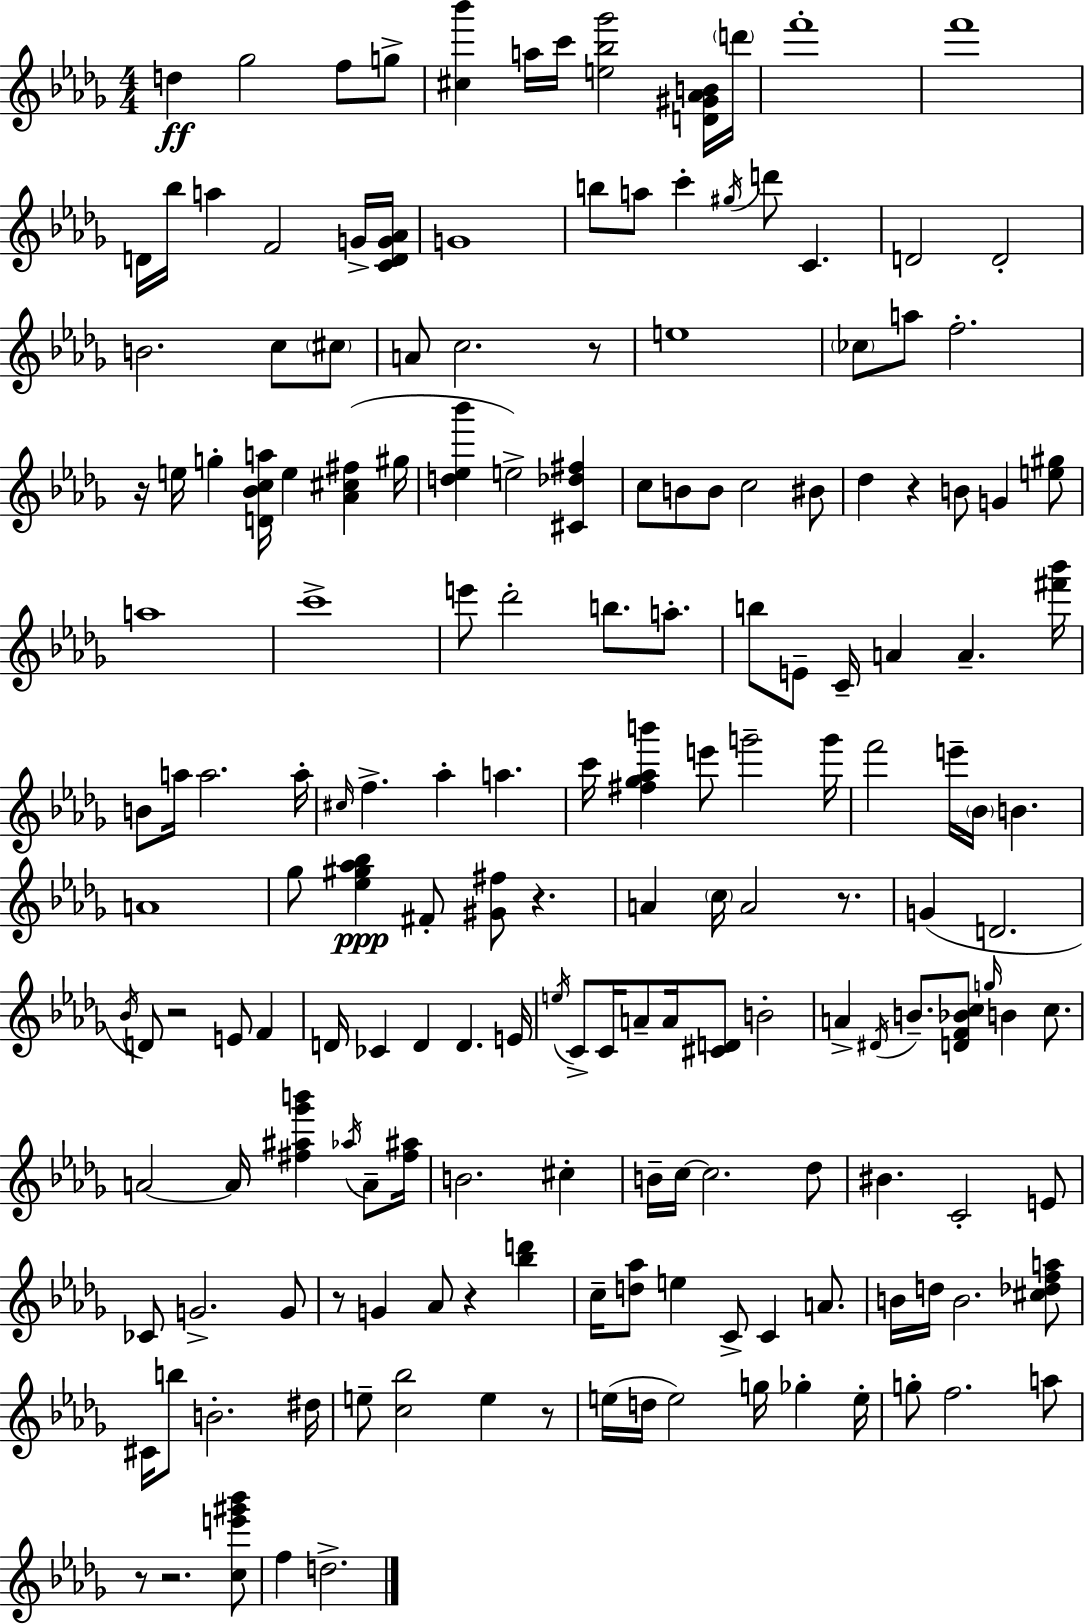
D5/q Gb5/h F5/e G5/e [C#5,Bb6]/q A5/s C6/s [E5,Bb5,Gb6]/h [D4,G#4,Ab4,B4]/s D6/s F6/w F6/w D4/s Bb5/s A5/q F4/h G4/s [C4,D4,G4,Ab4]/s G4/w B5/e A5/e C6/q {G#5/s} D6/e C4/q. D4/h D4/h B4/h. C5/e C#5/e A4/e C5/h. R/e E5/w Cb5/e A5/e F5/h. R/s E5/s G5/q [D4,Bb4,C5,A5]/s E5/q [Ab4,C#5,F#5]/q G#5/s [D5,Eb5,Bb6]/q E5/h [C#4,Db5,F#5]/q C5/e B4/e B4/e C5/h B#4/e Db5/q R/q B4/e G4/q [E5,G#5]/e A5/w C6/w E6/e Db6/h B5/e. A5/e. B5/e E4/e C4/s A4/q A4/q. [F#6,Bb6]/s B4/e A5/s A5/h. A5/s {C#5/s} F5/q. Ab5/q A5/q. C6/s [F#5,Gb5,Ab5,B6]/q E6/e G6/h G6/s F6/h E6/s Bb4/s B4/q. A4/w Gb5/e [Eb5,G#5,Ab5,Bb5]/q F#4/e [G#4,F#5]/e R/q. A4/q C5/s A4/h R/e. G4/q D4/h. {Bb4/s} D4/e R/h E4/e F4/q D4/s Cb4/q D4/q D4/q. E4/s {E5/s} C4/e C4/s A4/e A4/s [C#4,D4]/e B4/h A4/q {D#4/s} B4/e. [D4,F4,Bb4,C5]/e {G5/s} B4/q C5/e. A4/h A4/s [F#5,A#5,Gb6,B6]/q {Ab5/s} A4/e [F#5,A#5]/s B4/h. C#5/q B4/s C5/s C5/h. Db5/e B#4/q. C4/h E4/e Cb4/e G4/h. G4/e R/e G4/q Ab4/e R/q [Bb5,D6]/q C5/s [D5,Ab5]/e E5/q C4/e C4/q A4/e. B4/s D5/s B4/h. [C#5,Db5,F5,A5]/e C#4/s B5/e B4/h. D#5/s E5/e [C5,Bb5]/h E5/q R/e E5/s D5/s E5/h G5/s Gb5/q E5/s G5/e F5/h. A5/e R/e R/h. [C5,E6,G#6,Bb6]/e F5/q D5/h.